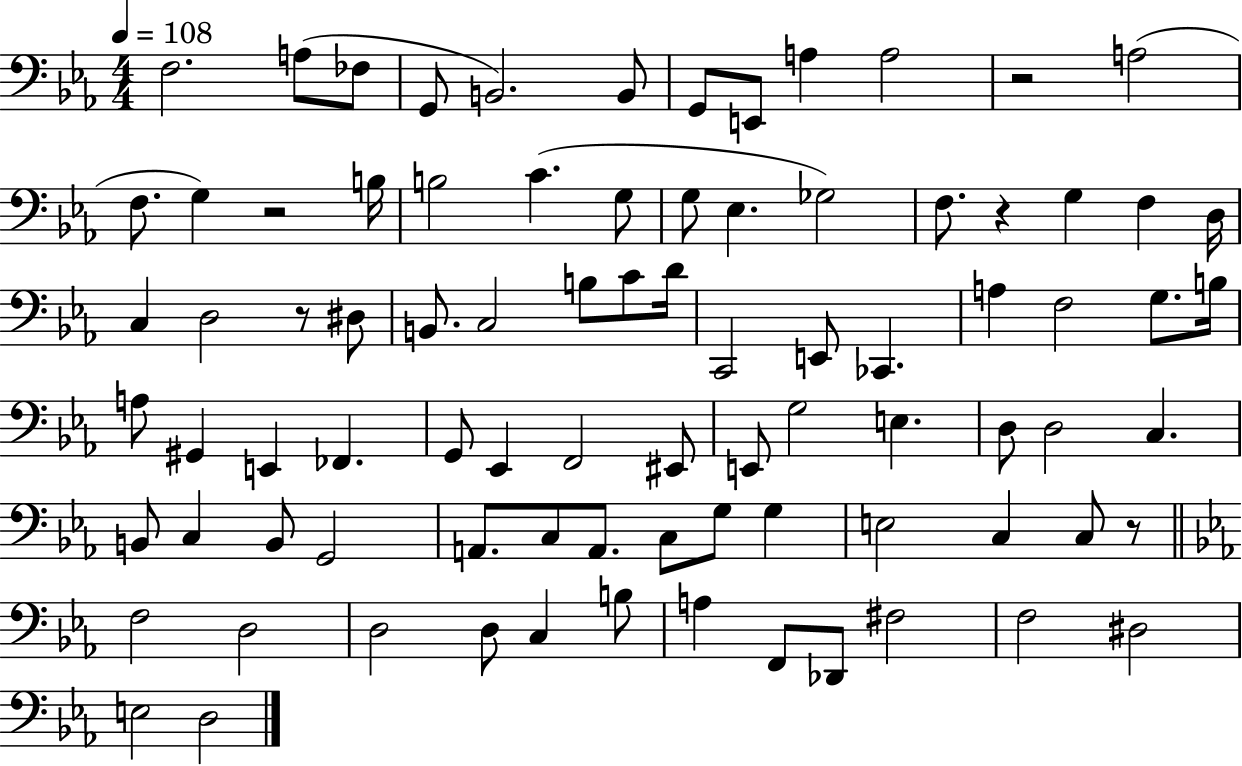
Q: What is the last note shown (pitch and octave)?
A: D3